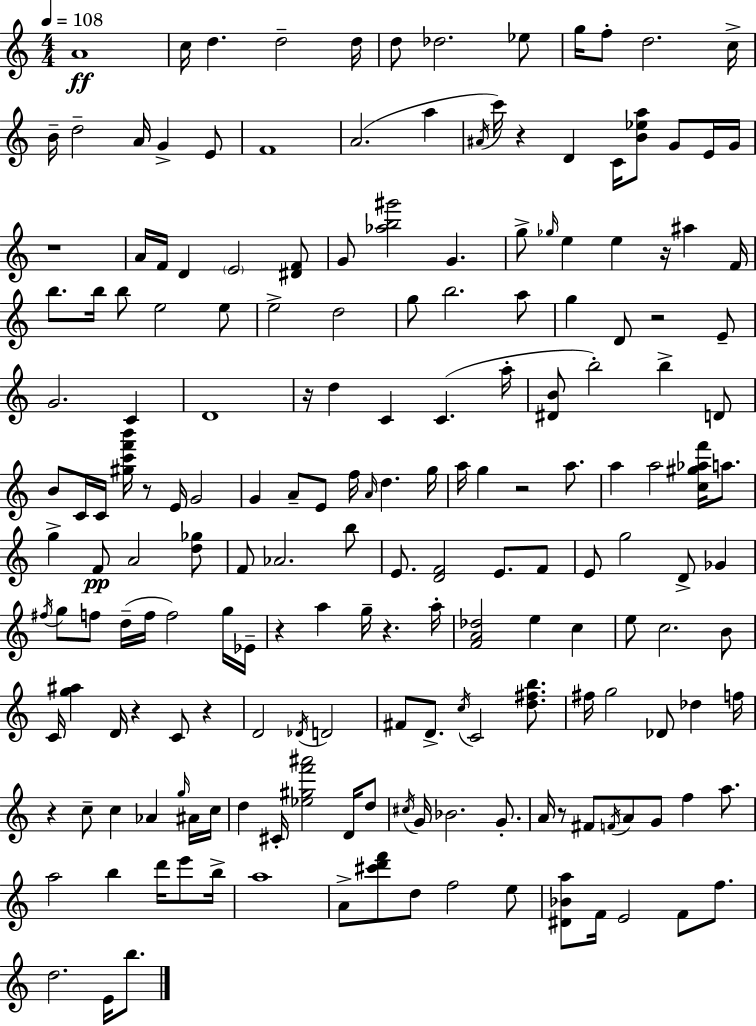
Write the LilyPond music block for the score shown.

{
  \clef treble
  \numericTimeSignature
  \time 4/4
  \key c \major
  \tempo 4 = 108
  a'1\ff | c''16 d''4. d''2-- d''16 | d''8 des''2. ees''8 | g''16 f''8-. d''2. c''16-> | \break b'16-- d''2-- a'16 g'4-> e'8 | f'1 | a'2.( a''4 | \acciaccatura { ais'16 }) c'''16 r4 d'4 c'16 <b' ees'' a''>8 g'8 e'16 g'16 | \break r1 | a'16 f'16 d'4 \parenthesize e'2 <dis' f'>8 | g'8 <aes'' b'' gis'''>2 g'4. | g''8-> \grace { ges''16 } e''4 e''4 r16 ais''4 f'16 | \break b''8. b''16 b''8 e''2 e''8 | e''2-> d''2 | g''8 b''2. a''8 | g''4 d'8 r2 e'8-- | \break g'2. c'4 | d'1 | r16 d''4 c'4 c'4.( a''16-. | <dis' b'>8 b''2-.) b''4-> d'8 | \break b'8 c'16 c'16 <gis'' c''' f''' b'''>16 r8 e'16 g'2 | g'4 a'8-- e'8 f''16 \grace { a'16 } d''4. g''16 | a''16 g''4 r2 a''8. | a''4 a''2 <c'' gis'' aes'' f'''>16 a''8. | \break g''4-> f'8\pp a'2 <d'' ges''>8 | f'8 aes'2. b''8 | e'8. <d' f'>2 e'8. f'8 | e'8 g''2 d'8-> ges'4 | \break \acciaccatura { fis''16 } g''8 f''8 d''16--( f''16 f''2) g''16 ees'16-- | r4 a''4 g''16-- r4. a''16-. | <f' a' des''>2 e''4 c''4 | e''8 c''2. b'8 | \break c'16 <g'' ais''>4 d'16 r4 c'8 r4 | d'2 \acciaccatura { des'16 } d'2 | fis'8 d'8.-> \acciaccatura { c''16 } c'2 <d'' fis'' b''>8. | fis''16 g''2 des'8 des''4 f''16 | \break r4 c''8-- c''4 aes'4 \grace { g''16 } ais'16 c''16 | d''4 cis'16-. <ees'' gis'' f''' ais'''>2 d'16 d''8 | \acciaccatura { cis''16 } g'16 bes'2. g'8.-. | a'16 r8 fis'8 \acciaccatura { f'16 } a'8 g'8 f''4 a''8. | \break a''2 b''4 d'''16 e'''8 b''16-> | a''1 | a'8-> <cis''' d''' f'''>8 d''8 f''2 e''8 | <dis' bes' a''>8 f'16 e'2 f'8 f''8. | \break d''2. e'16 b''8. | \bar "|."
}